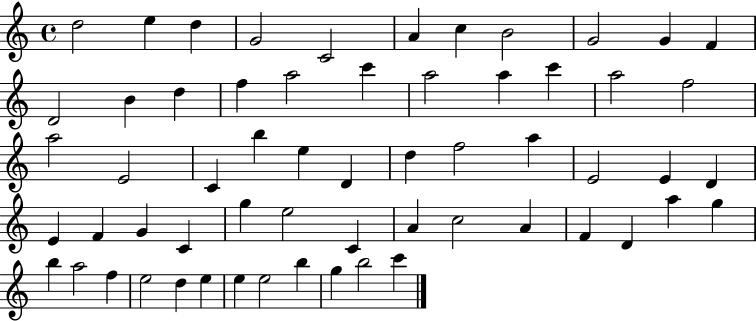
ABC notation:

X:1
T:
M:C
L:1/8
K:C
d4 e2 d2 | G4 C4 | A2 c2 B4 | G4 G2 F2 |
D4 B2 d2 | f2 a4 c'2 | a4 a2 c'2 | a4 f4 |
a4 E4 | C2 b2 e2 D2 | d2 f4 a2 | E4 E2 D2 |
E2 F2 G2 C2 | g2 e4 C2 | A2 c4 A2 | F2 D2 a2 g2 |
b2 a4 f2 | e4 d2 e2 | e2 e4 b2 | g2 b4 c'2 |]